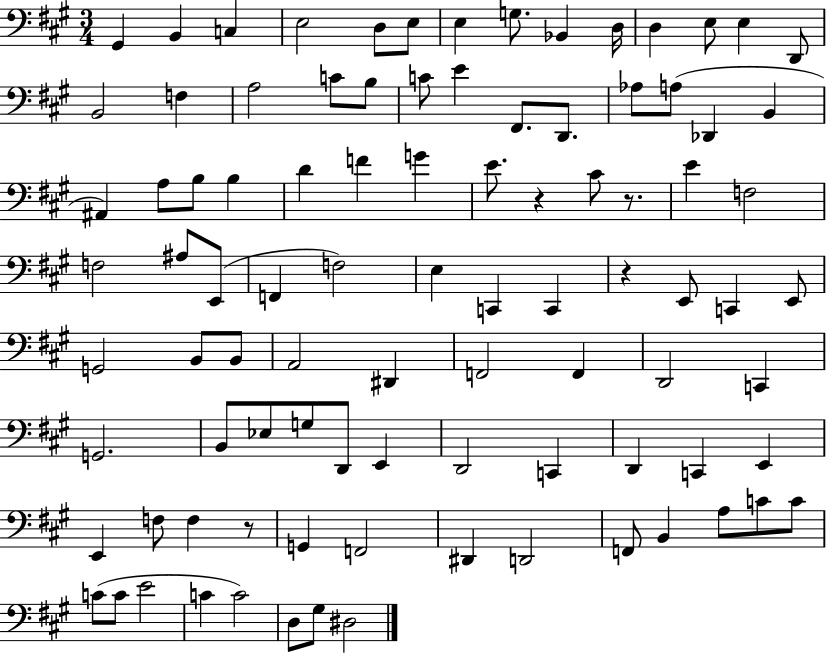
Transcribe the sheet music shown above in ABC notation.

X:1
T:
M:3/4
L:1/8
K:A clef=bass
G,,2 B,,2 =C,2 | E,4 D, E, | E,2 =G,3/2 _B,,2 D,/2 | D,2 E, E,2 D,, |
B,,4 =F,2 | A,4 =C B, | =C E2 F,,3/2 D,,3/2 | _A, (=A, _D,,2 B,,2 |
^A,,2) =A, B, B,2 | D2 =F2 =G2 | E3/2 z2 C z3/2 | E2 =F,4 |
=F,4 ^A, (E,, | =F,,2 =F,4) | E,2 =C,,2 =C,,2 | z2 E,, =C,,2 E,, |
=G,,4 B,, B,, | A,,4 ^D,,2 | =F,,4 =F,,2 | D,,4 =C,,2 |
=G,,6 | B,, _E, =G, D,, =E,,2 | D,,4 =C,,2 | D,,2 =C,,2 E,,2 |
E,,2 =F, =F,2 z | =G,,2 =F,,4 | ^D,,2 =D,,4 | =F,, B,,2 A, =C =C |
(=C =C E4 | =C2 =C4) | D, G, ^D,4 |]